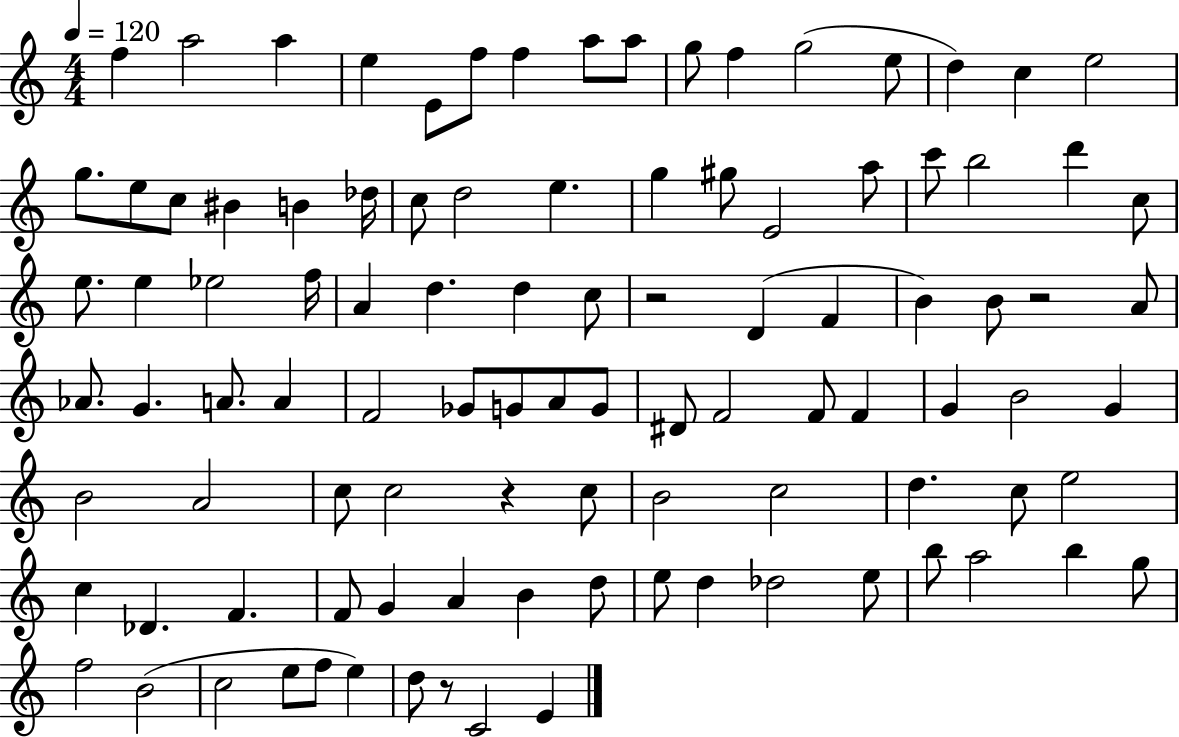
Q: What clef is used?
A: treble